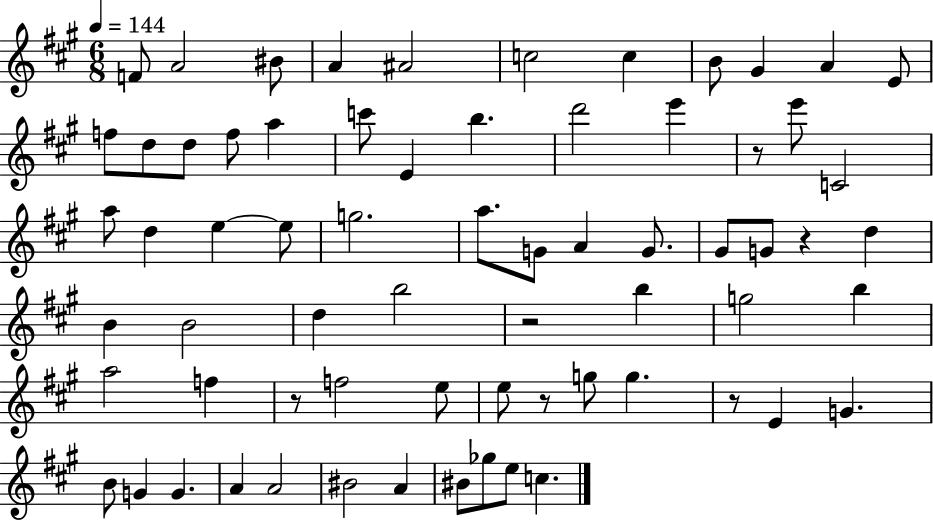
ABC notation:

X:1
T:
M:6/8
L:1/8
Q:1/4=144
K:A
=F A4 ^B | A2 ^A4 | =c4 =c2 | B G2 A2 E |
=f d d =f a2 | =c' E2 b3 | d'4 e'2 | z e' =C4 |
a d2 e2- e | =g6 | a3/2 =G A2 =G3/2 | G =G z2 d2 |
B2 B4 | d2 b4 | z4 b2 | =g4 b2 |
a4 =f2 | z =f4 e | e z =g =g3 | z E2 =G3 |
B =G2 =G3 | A2 A4 | ^B4 A2 | ^B _g e =c3 |]